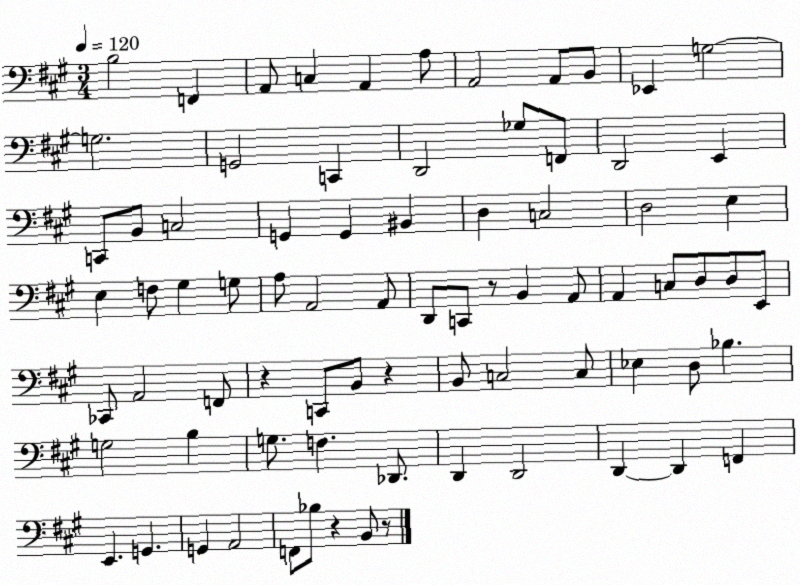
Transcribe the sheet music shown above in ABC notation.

X:1
T:
M:3/4
L:1/8
Q:1/4=120
K:A clef=bass
B,4 =F,,2 | A,, =C,2 A,,2 A, | A,,4 A,, B,, | _E,,2 =G,4- |
=G,6 | =G,,4 =C,,2 | D,,4 _G, =F,, | D,,4 E,,2 |
=C,, B,, =C,4 | =G,,2 =G,,2 ^B,,2 | D,2 =C,4 | D,4 E,2 |
E,2 =F, G,2 =G, | A, A,,4 A,, | D,, =C,, z B,,2 A,, | A,,2 =C, D, D, E,, |
_C,, A,,4 =F,, | z2 =C,, B,, z2 | B,, =C,4 =C, | _E,2 D, _B,3 |
=G,4 B,2 | =G,3/2 =F,3 _D,,3/2 | D,,2 D,,4 | D,,2- D,,2 =F,,2 |
E,,3 =G,,3 | =G,,2 A,,4 | =F,, _B, z2 =B,, z |]